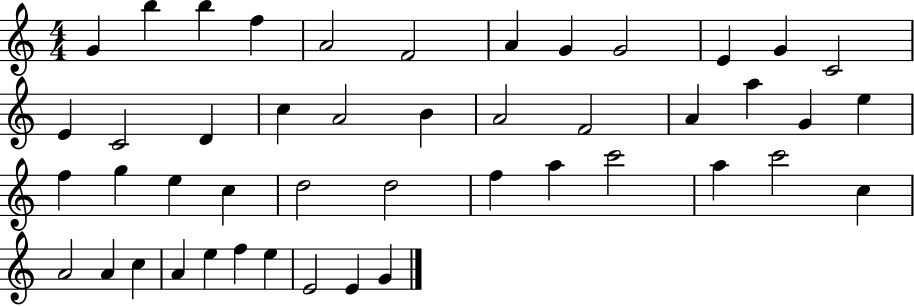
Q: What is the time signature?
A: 4/4